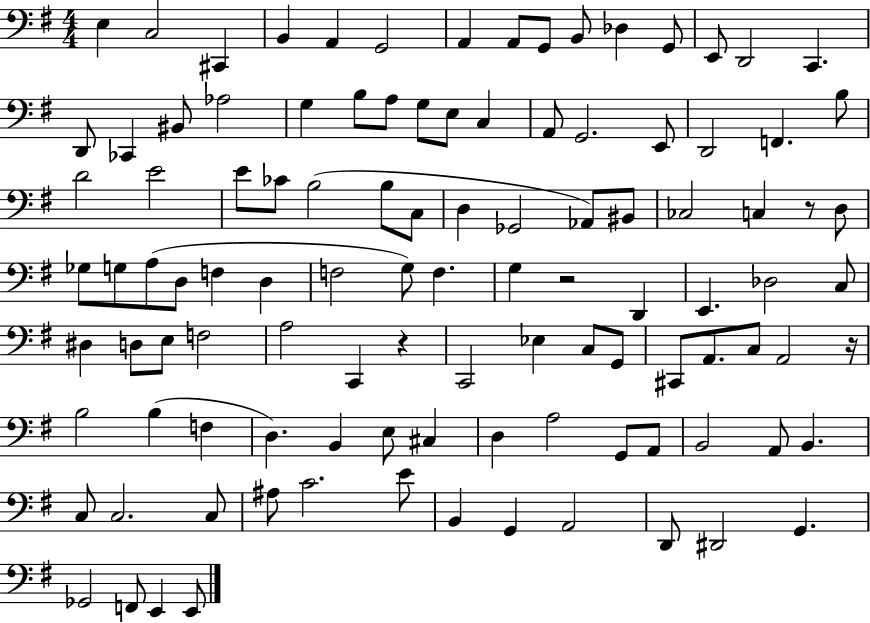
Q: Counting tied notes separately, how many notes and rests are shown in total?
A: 107